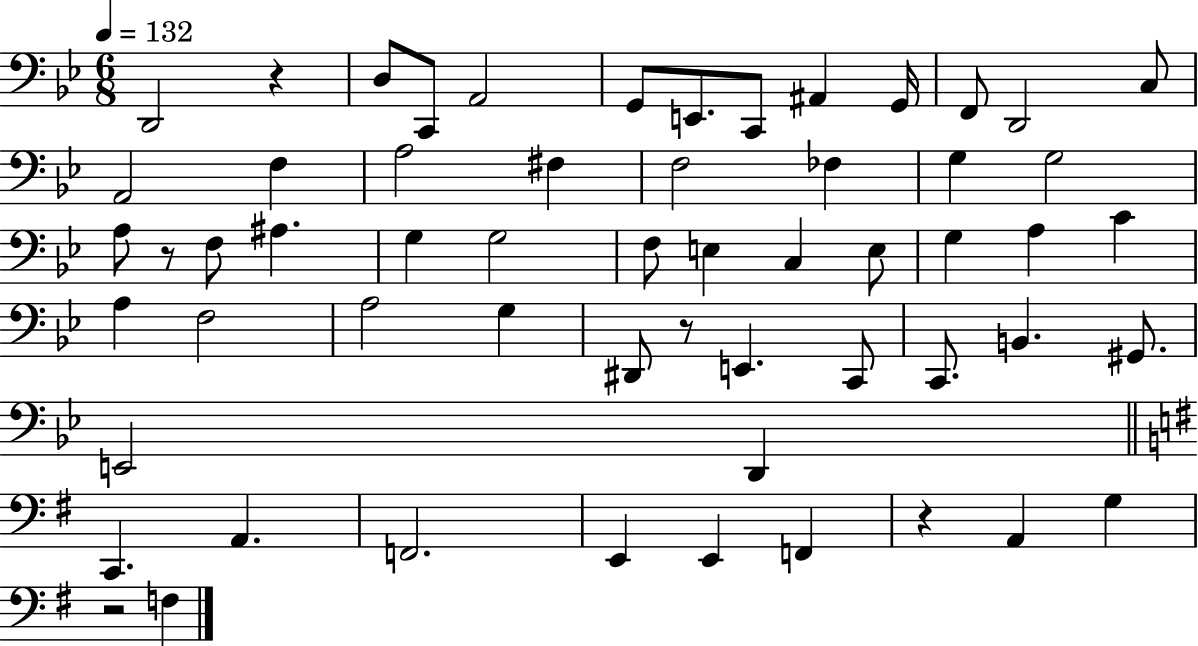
{
  \clef bass
  \numericTimeSignature
  \time 6/8
  \key bes \major
  \tempo 4 = 132
  d,2 r4 | d8 c,8 a,2 | g,8 e,8. c,8 ais,4 g,16 | f,8 d,2 c8 | \break a,2 f4 | a2 fis4 | f2 fes4 | g4 g2 | \break a8 r8 f8 ais4. | g4 g2 | f8 e4 c4 e8 | g4 a4 c'4 | \break a4 f2 | a2 g4 | dis,8 r8 e,4. c,8 | c,8. b,4. gis,8. | \break e,2 d,4 | \bar "||" \break \key g \major c,4. a,4. | f,2. | e,4 e,4 f,4 | r4 a,4 g4 | \break r2 f4 | \bar "|."
}